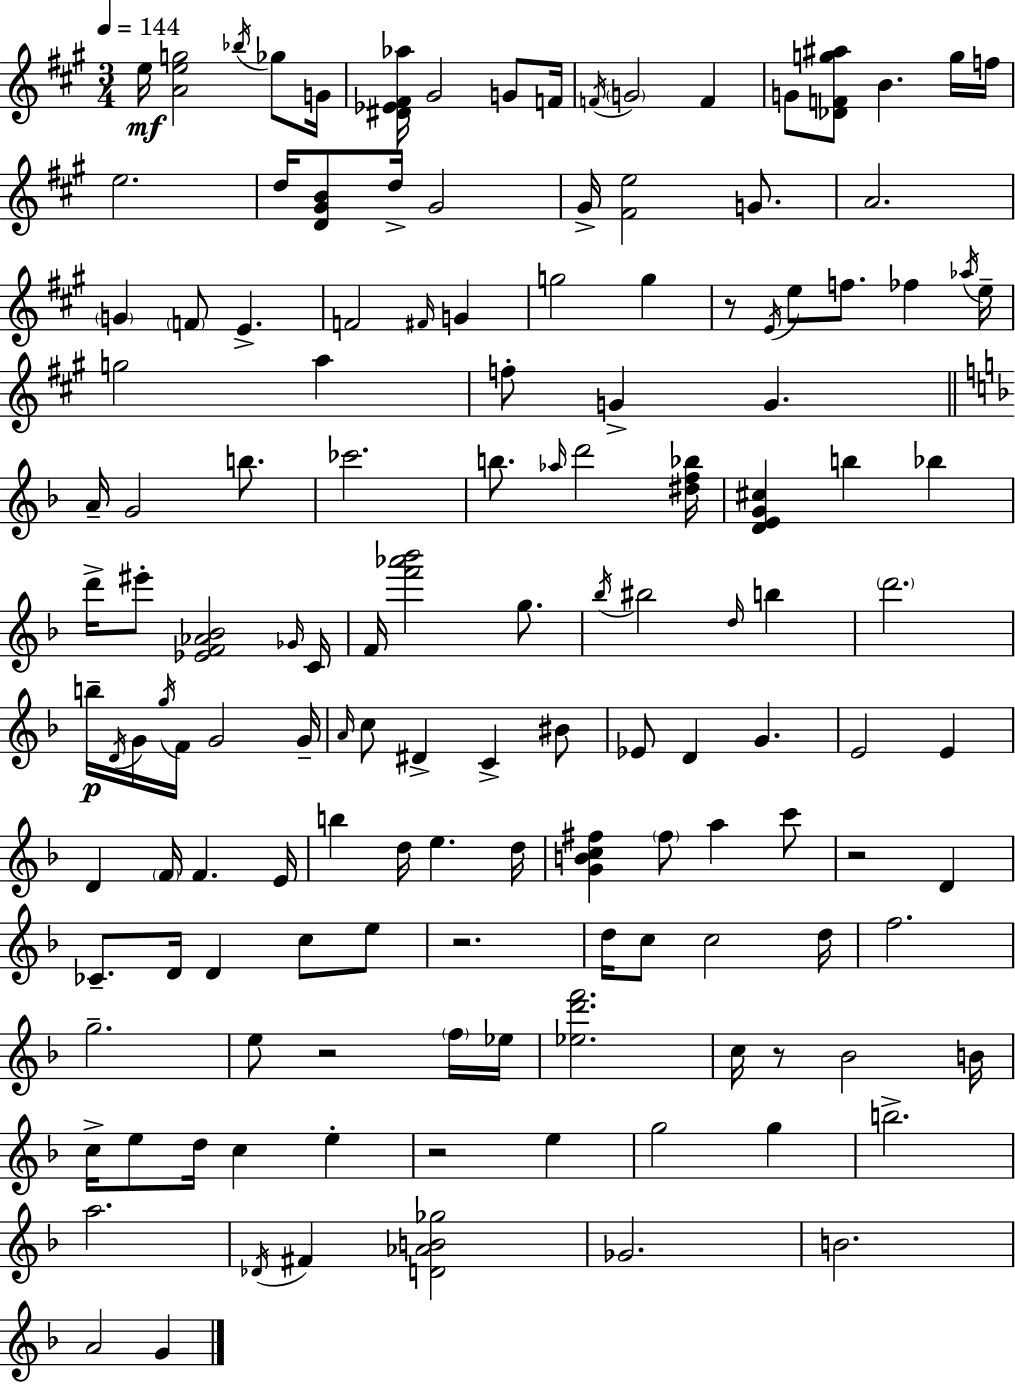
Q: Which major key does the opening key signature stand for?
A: A major